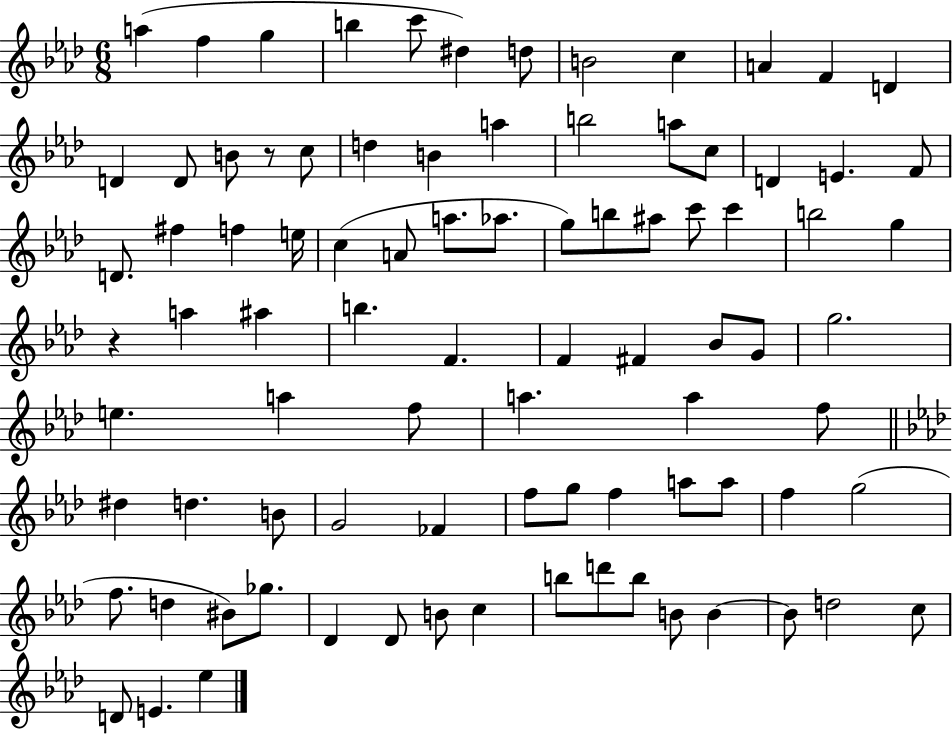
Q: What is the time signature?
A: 6/8